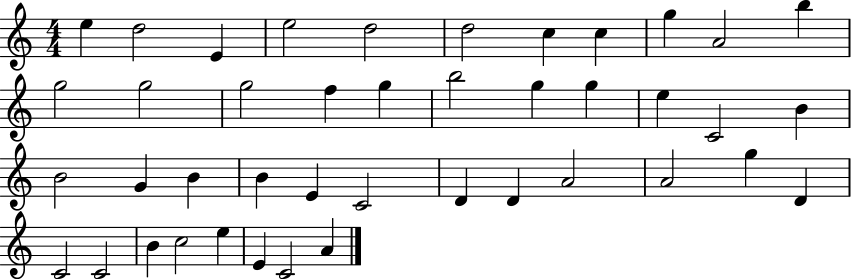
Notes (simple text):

E5/q D5/h E4/q E5/h D5/h D5/h C5/q C5/q G5/q A4/h B5/q G5/h G5/h G5/h F5/q G5/q B5/h G5/q G5/q E5/q C4/h B4/q B4/h G4/q B4/q B4/q E4/q C4/h D4/q D4/q A4/h A4/h G5/q D4/q C4/h C4/h B4/q C5/h E5/q E4/q C4/h A4/q